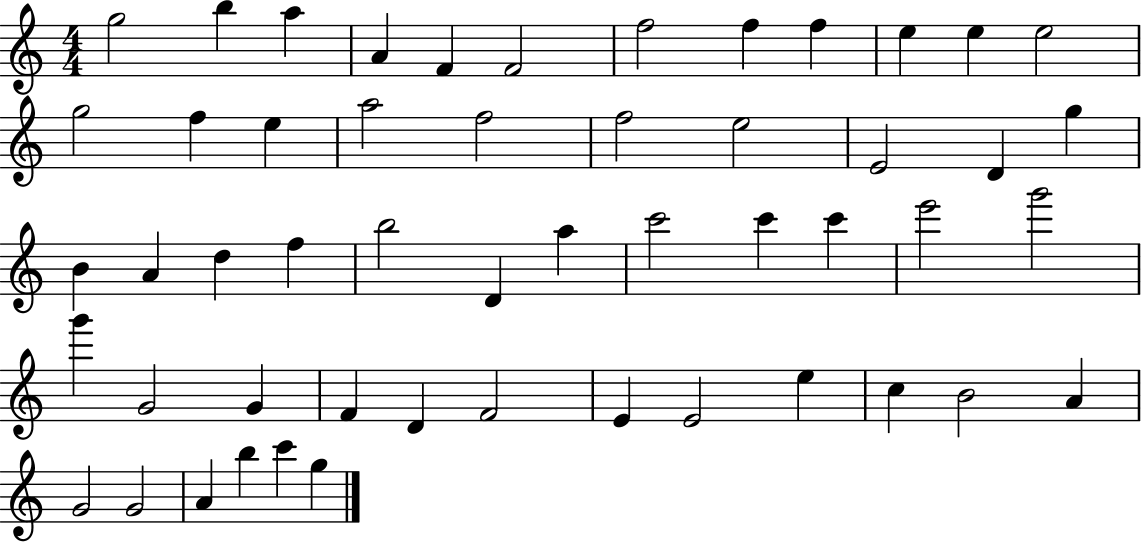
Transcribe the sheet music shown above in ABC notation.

X:1
T:
M:4/4
L:1/8
K:C
g4 b2 a2 | A2 F2 F4 | f4 f2 f2 | e2 e2 e4 |
g4 f2 e2 | a4 f4 | f4 e4 | E4 D2 g2 |
B2 A2 d2 f2 | b4 D2 a2 | c'4 c'2 c'2 | e'4 g'4 |
g'2 G4 G2 | F2 D2 F4 | E2 E4 e2 | c2 B4 A2 |
G4 G4 | A2 b2 c'2 g2 |]